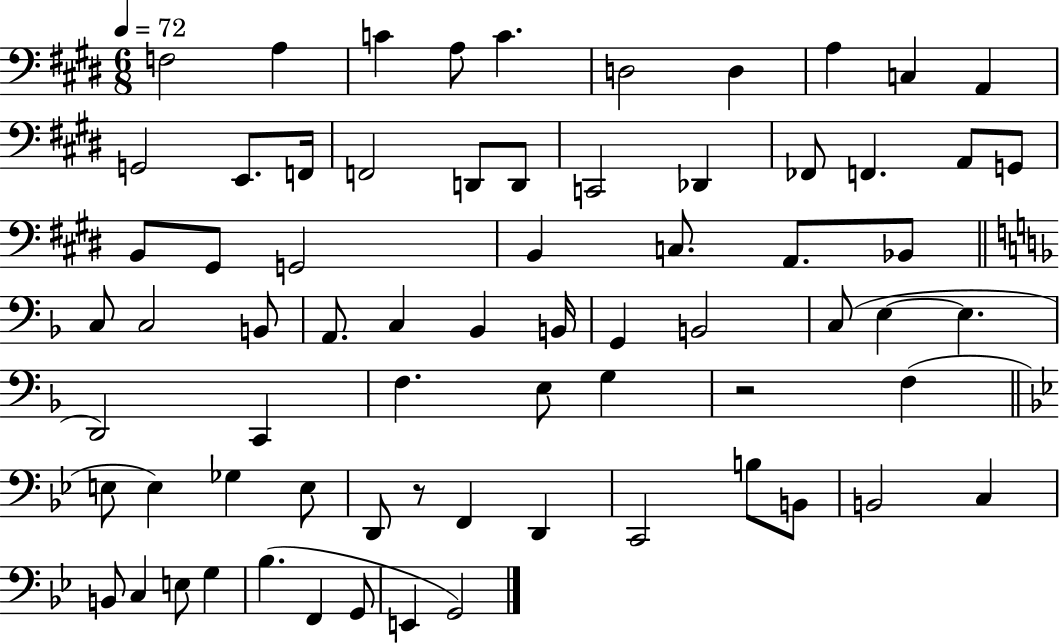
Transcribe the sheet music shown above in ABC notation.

X:1
T:
M:6/8
L:1/8
Q:1/4=72
K:E clef=bass
=F,4 A,2 | =C2 A, =C3 | =D,4 =D,2 | A,2 =C,2 A,,2 |
=G,,4 E,,3/2 =F,,/2 | =F,,4 =D,, =D,, | =C,,4 _D,,2 | _F,, =F,,3 A,, =G,, |
B,, G,, =G,,4 | B,,2 =C,3/2 A,,3/2 _B,, ||
K:F clef=bass
C, C,4 =B,, | A,,3/2 C,2 B,,2 =B,,/2 | G,,2 =B,,4 | (C, E,2- E,3 |
D,,4) C,,2 | F,3 E, G,2 | z4 (F,2 ||
K:Bb clef=bass
=E, =E,2) _G,2 =E, | D,, z F,,2 D,,2 | C,,4 =B, =B,, | =B,,4 C,2 |
=B,, C,2 =E, G,2 | (B,3 F,,2 G,, | =E,,2 G,,4) |]